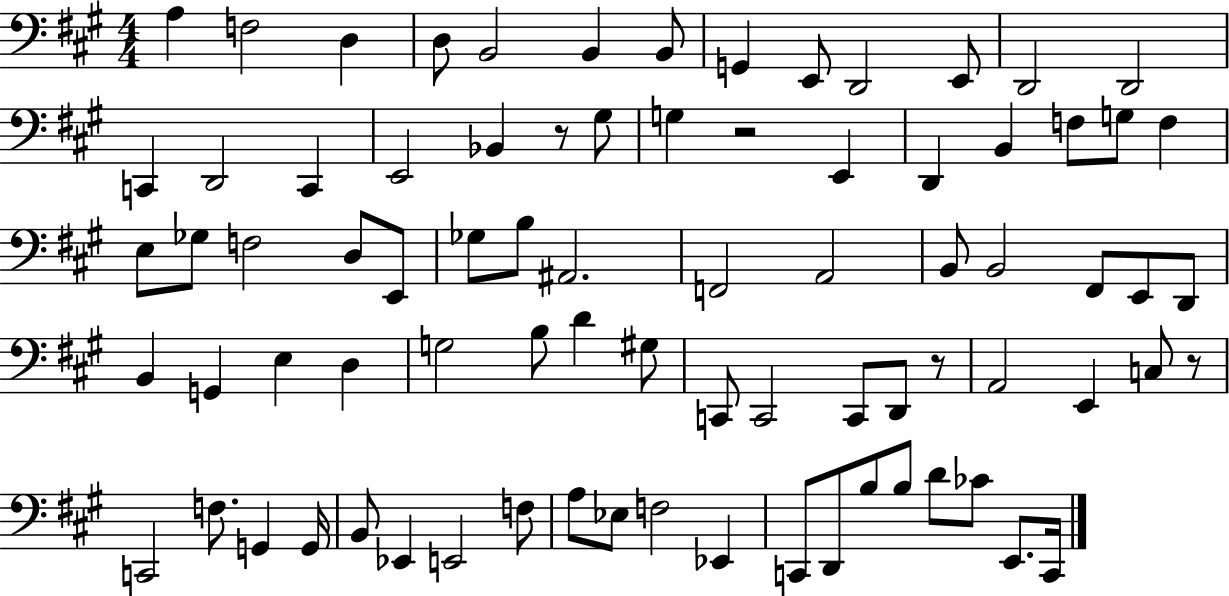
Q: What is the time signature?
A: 4/4